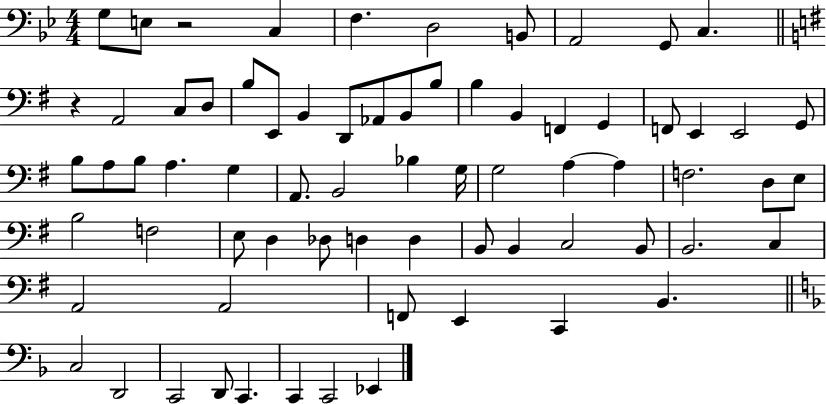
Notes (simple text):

G3/e E3/e R/h C3/q F3/q. D3/h B2/e A2/h G2/e C3/q. R/q A2/h C3/e D3/e B3/e E2/e B2/q D2/e Ab2/e B2/e B3/e B3/q B2/q F2/q G2/q F2/e E2/q E2/h G2/e B3/e A3/e B3/e A3/q. G3/q A2/e. B2/h Bb3/q G3/s G3/h A3/q A3/q F3/h. D3/e E3/e B3/h F3/h E3/e D3/q Db3/e D3/q D3/q B2/e B2/q C3/h B2/e B2/h. C3/q A2/h A2/h F2/e E2/q C2/q B2/q. C3/h D2/h C2/h D2/e C2/q. C2/q C2/h Eb2/q